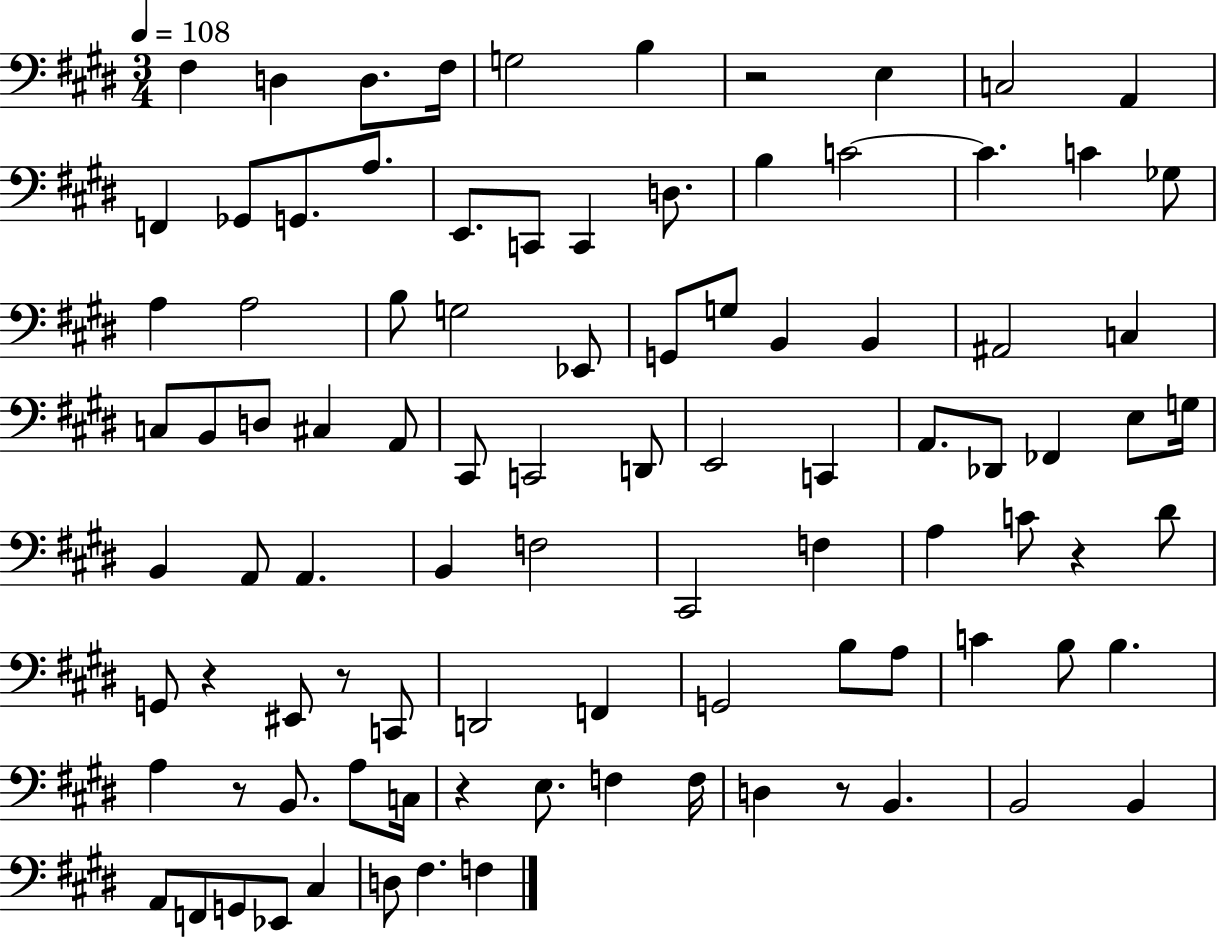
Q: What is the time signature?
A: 3/4